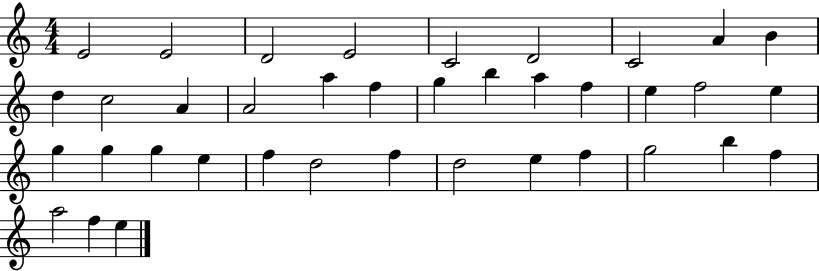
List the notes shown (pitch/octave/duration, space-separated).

E4/h E4/h D4/h E4/h C4/h D4/h C4/h A4/q B4/q D5/q C5/h A4/q A4/h A5/q F5/q G5/q B5/q A5/q F5/q E5/q F5/h E5/q G5/q G5/q G5/q E5/q F5/q D5/h F5/q D5/h E5/q F5/q G5/h B5/q F5/q A5/h F5/q E5/q